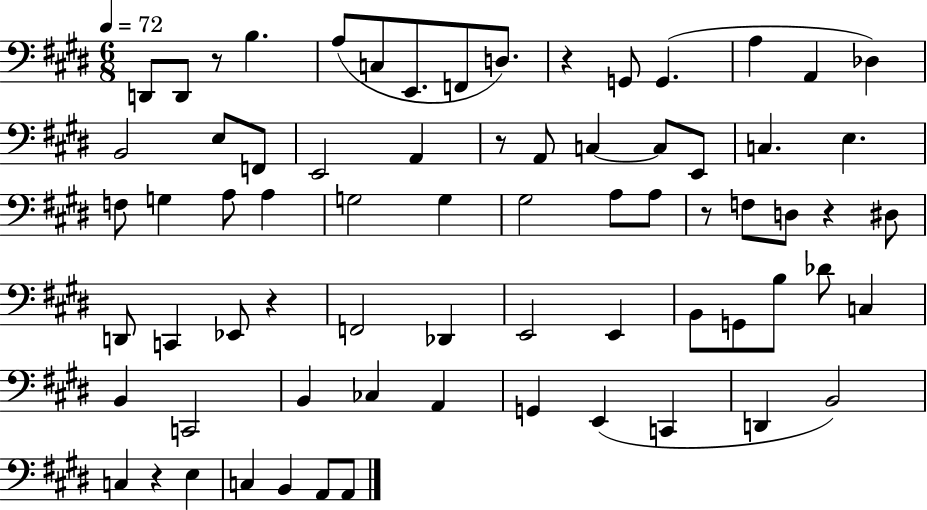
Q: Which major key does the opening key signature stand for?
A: E major